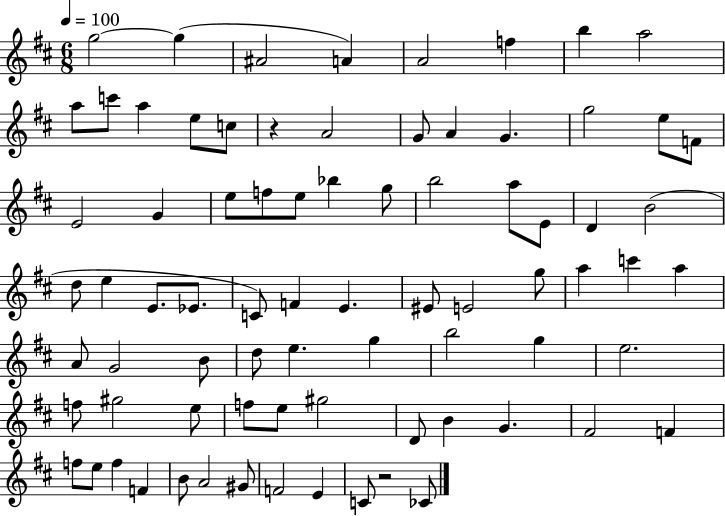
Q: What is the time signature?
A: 6/8